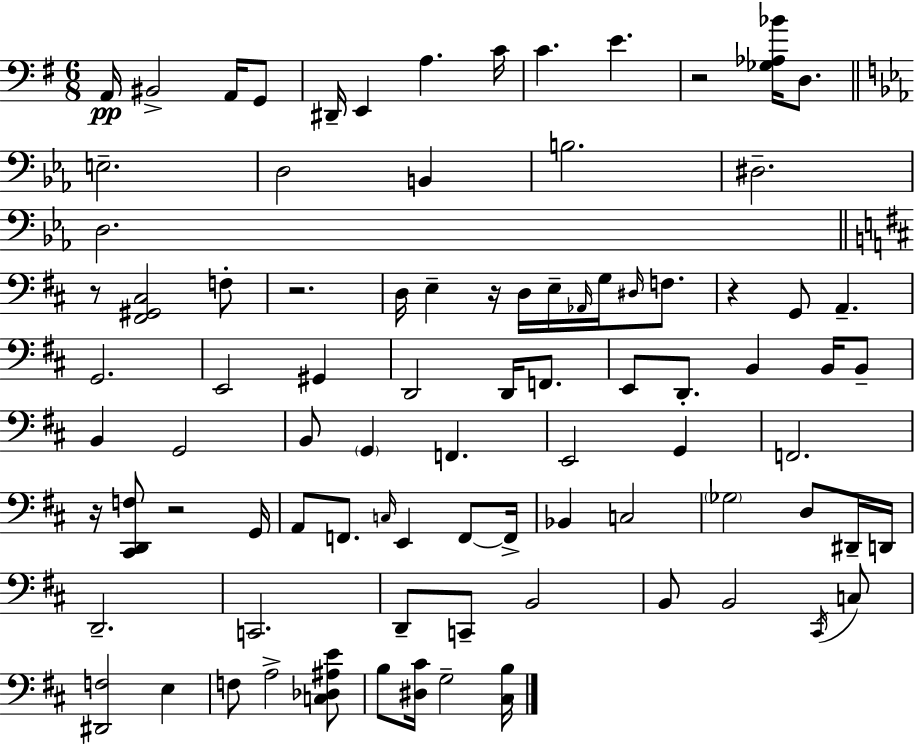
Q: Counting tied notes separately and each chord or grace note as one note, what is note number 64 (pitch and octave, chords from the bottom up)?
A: D2